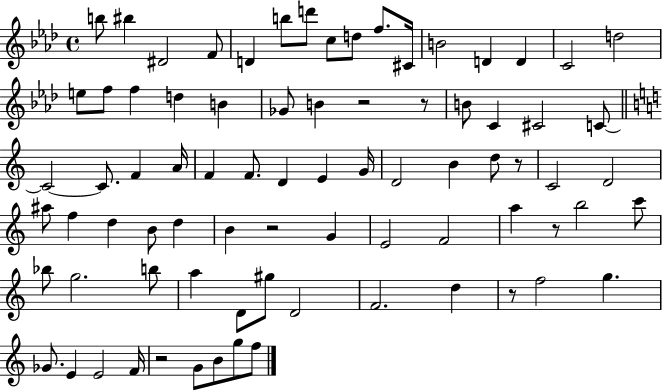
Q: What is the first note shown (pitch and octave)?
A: B5